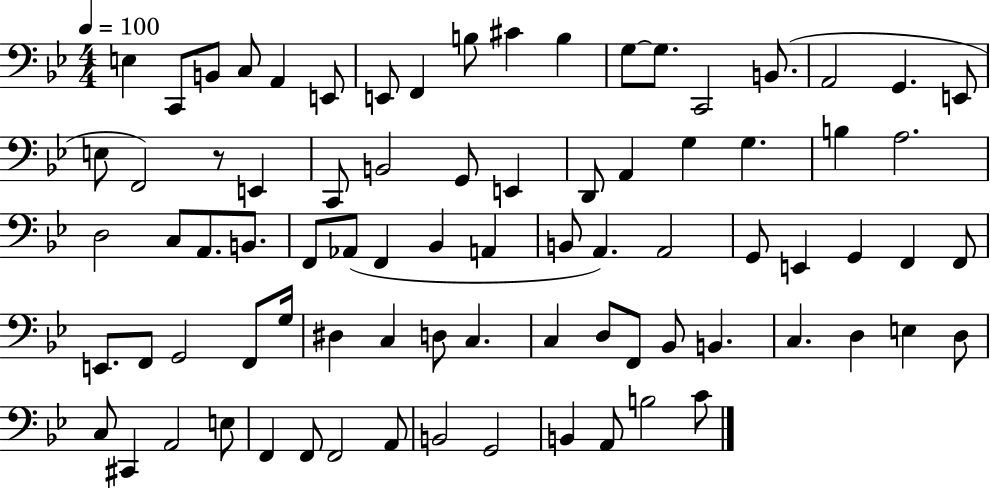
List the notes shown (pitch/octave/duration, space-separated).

E3/q C2/e B2/e C3/e A2/q E2/e E2/e F2/q B3/e C#4/q B3/q G3/e G3/e. C2/h B2/e. A2/h G2/q. E2/e E3/e F2/h R/e E2/q C2/e B2/h G2/e E2/q D2/e A2/q G3/q G3/q. B3/q A3/h. D3/h C3/e A2/e. B2/e. F2/e Ab2/e F2/q Bb2/q A2/q B2/e A2/q. A2/h G2/e E2/q G2/q F2/q F2/e E2/e. F2/e G2/h F2/e G3/s D#3/q C3/q D3/e C3/q. C3/q D3/e F2/e Bb2/e B2/q. C3/q. D3/q E3/q D3/e C3/e C#2/q A2/h E3/e F2/q F2/e F2/h A2/e B2/h G2/h B2/q A2/e B3/h C4/e